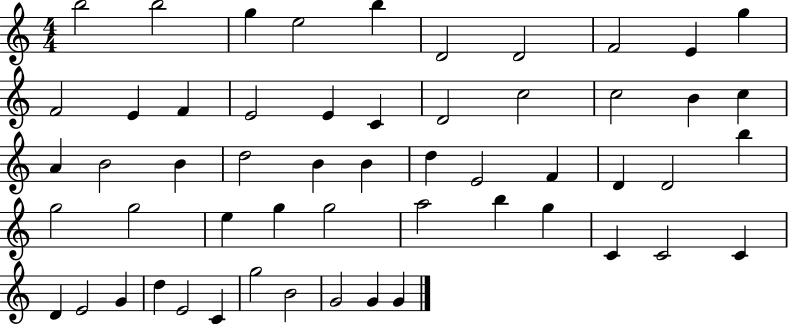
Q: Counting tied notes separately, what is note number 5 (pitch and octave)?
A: B5